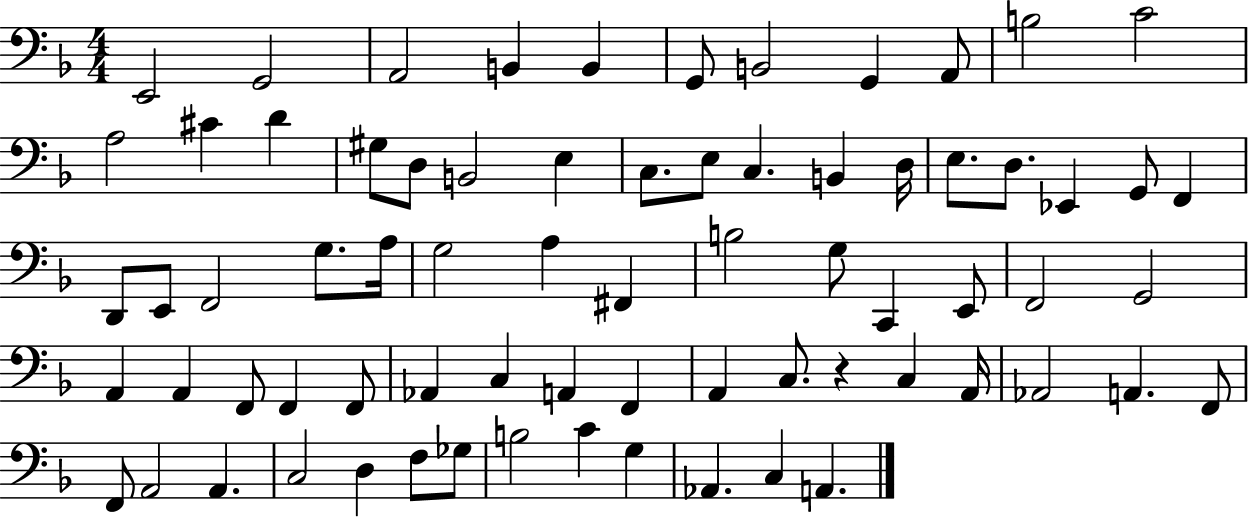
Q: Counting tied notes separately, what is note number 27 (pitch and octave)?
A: G2